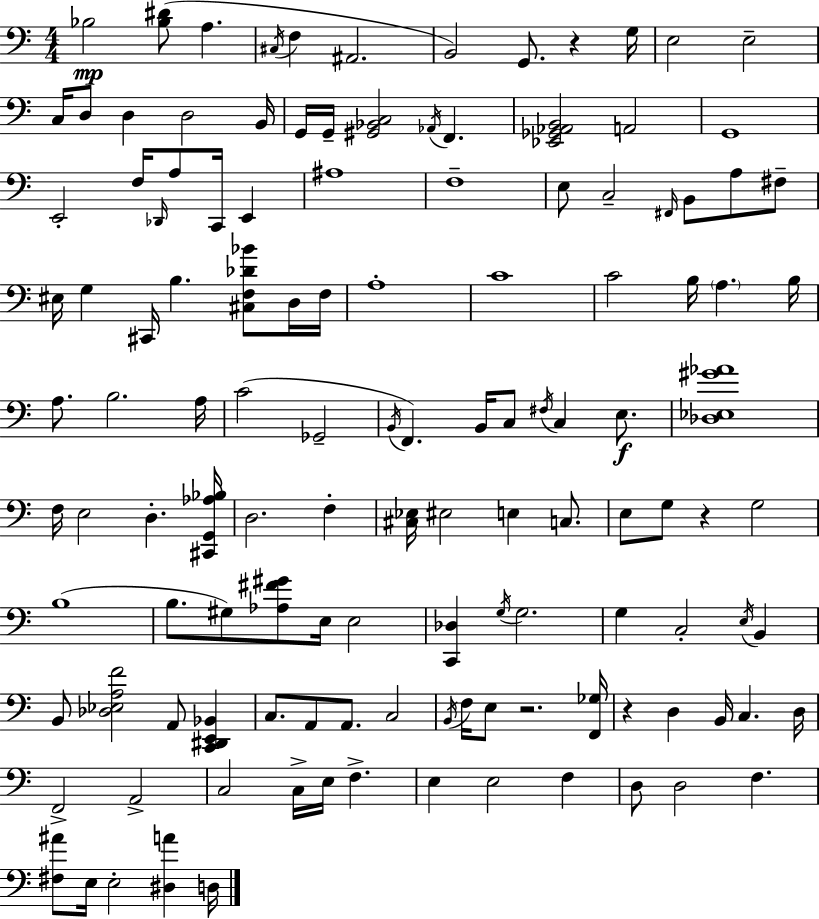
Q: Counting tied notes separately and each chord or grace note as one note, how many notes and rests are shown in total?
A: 127